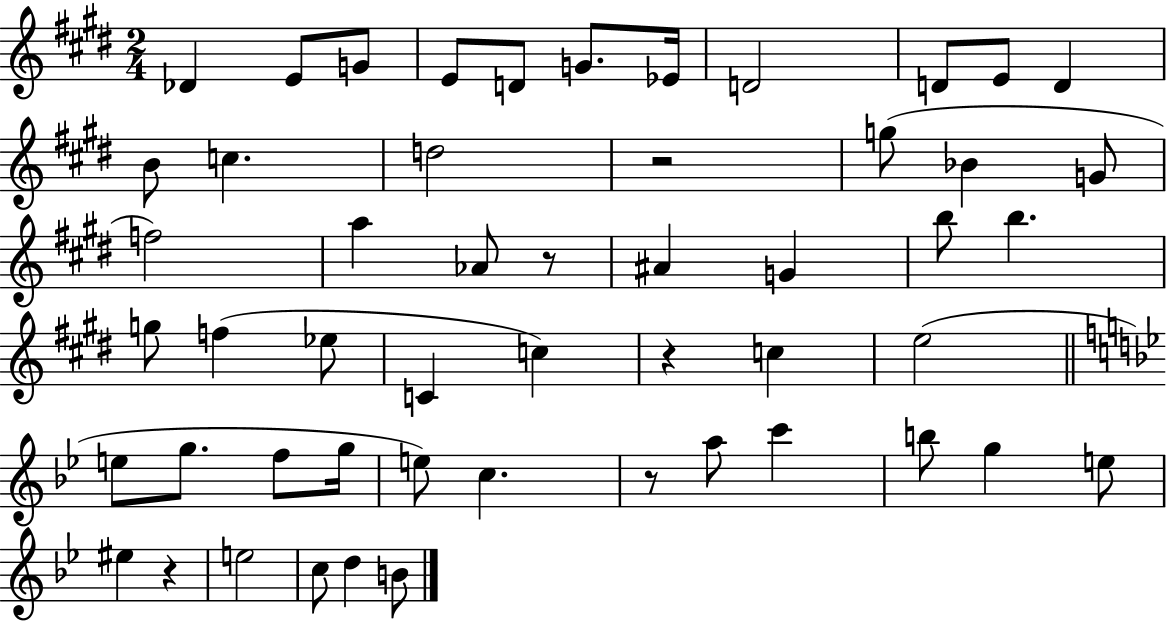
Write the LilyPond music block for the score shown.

{
  \clef treble
  \numericTimeSignature
  \time 2/4
  \key e \major
  des'4 e'8 g'8 | e'8 d'8 g'8. ees'16 | d'2 | d'8 e'8 d'4 | \break b'8 c''4. | d''2 | r2 | g''8( bes'4 g'8 | \break f''2) | a''4 aes'8 r8 | ais'4 g'4 | b''8 b''4. | \break g''8 f''4( ees''8 | c'4 c''4) | r4 c''4 | e''2( | \break \bar "||" \break \key g \minor e''8 g''8. f''8 g''16 | e''8) c''4. | r8 a''8 c'''4 | b''8 g''4 e''8 | \break eis''4 r4 | e''2 | c''8 d''4 b'8 | \bar "|."
}